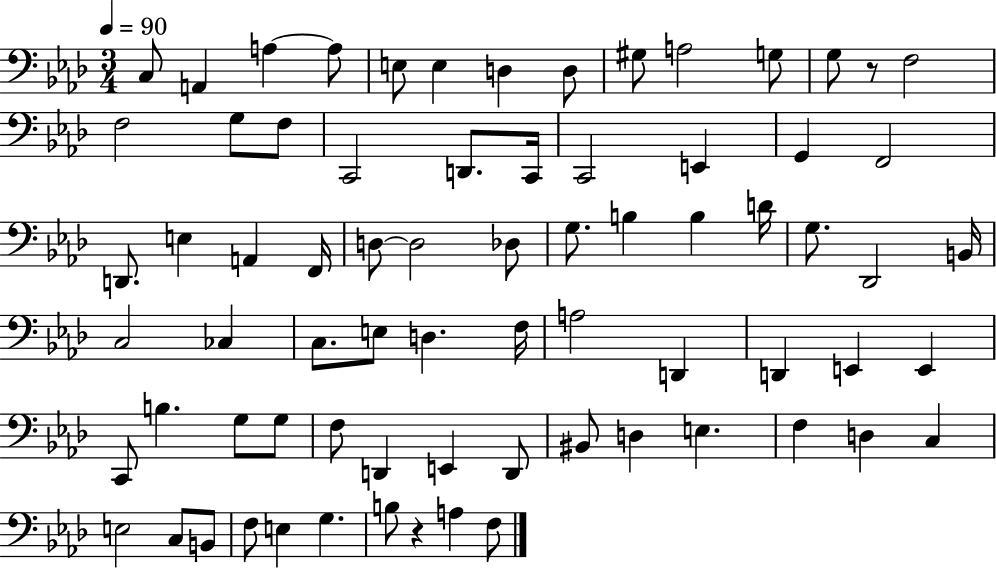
{
  \clef bass
  \numericTimeSignature
  \time 3/4
  \key aes \major
  \tempo 4 = 90
  c8 a,4 a4~ a8 | e8 e4 d4 d8 | gis8 a2 g8 | g8 r8 f2 | \break f2 g8 f8 | c,2 d,8. c,16 | c,2 e,4 | g,4 f,2 | \break d,8. e4 a,4 f,16 | d8~ d2 des8 | g8. b4 b4 d'16 | g8. des,2 b,16 | \break c2 ces4 | c8. e8 d4. f16 | a2 d,4 | d,4 e,4 e,4 | \break c,8 b4. g8 g8 | f8 d,4 e,4 d,8 | bis,8 d4 e4. | f4 d4 c4 | \break e2 c8 b,8 | f8 e4 g4. | b8 r4 a4 f8 | \bar "|."
}